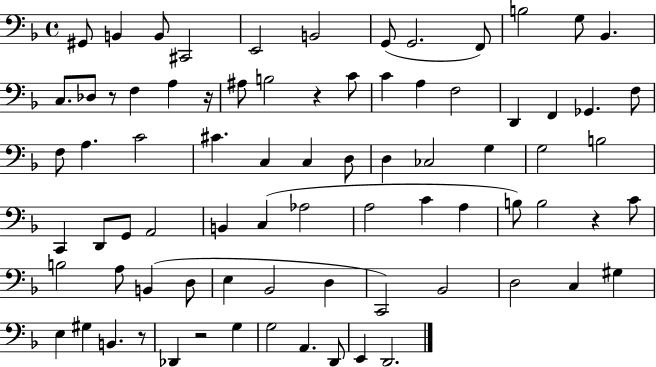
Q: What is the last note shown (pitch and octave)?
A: D2